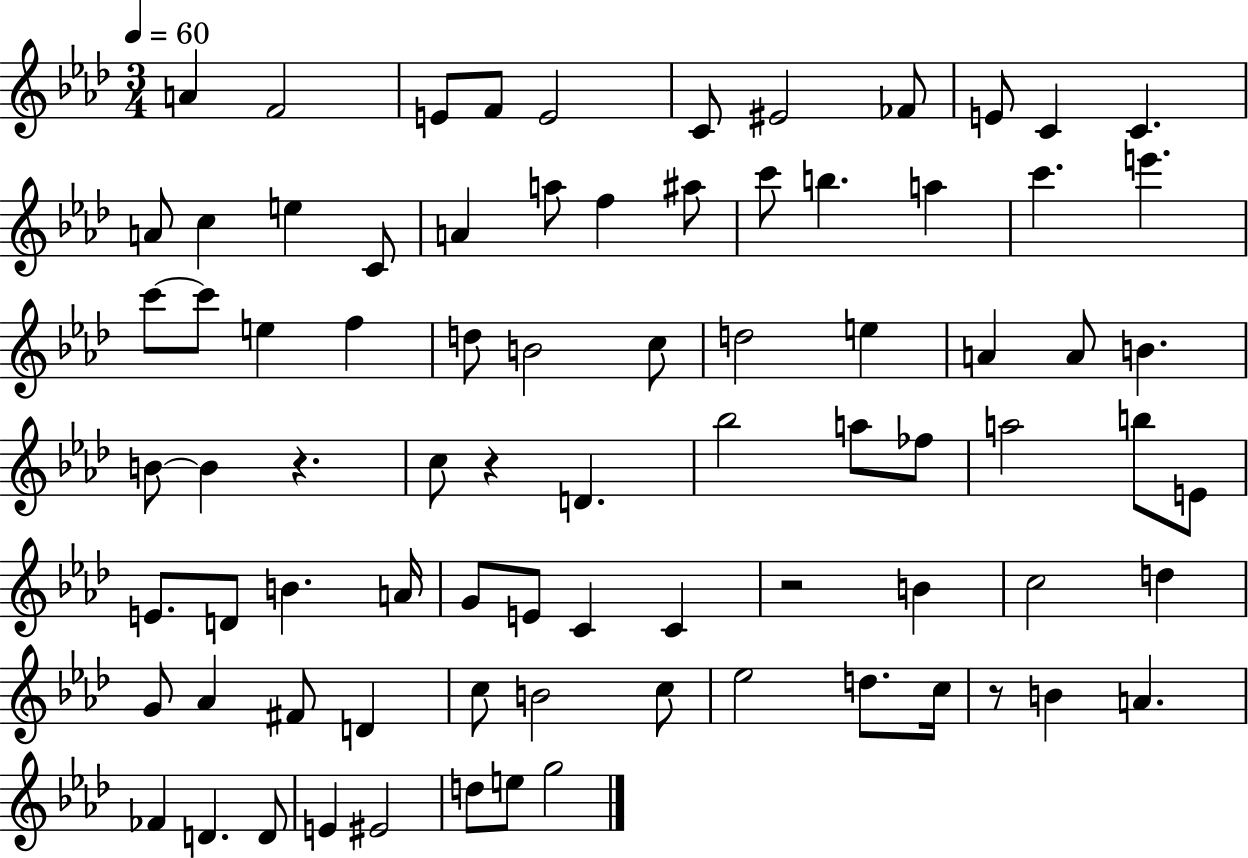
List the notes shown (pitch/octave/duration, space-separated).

A4/q F4/h E4/e F4/e E4/h C4/e E#4/h Fb4/e E4/e C4/q C4/q. A4/e C5/q E5/q C4/e A4/q A5/e F5/q A#5/e C6/e B5/q. A5/q C6/q. E6/q. C6/e C6/e E5/q F5/q D5/e B4/h C5/e D5/h E5/q A4/q A4/e B4/q. B4/e B4/q R/q. C5/e R/q D4/q. Bb5/h A5/e Fb5/e A5/h B5/e E4/e E4/e. D4/e B4/q. A4/s G4/e E4/e C4/q C4/q R/h B4/q C5/h D5/q G4/e Ab4/q F#4/e D4/q C5/e B4/h C5/e Eb5/h D5/e. C5/s R/e B4/q A4/q. Fb4/q D4/q. D4/e E4/q E#4/h D5/e E5/e G5/h